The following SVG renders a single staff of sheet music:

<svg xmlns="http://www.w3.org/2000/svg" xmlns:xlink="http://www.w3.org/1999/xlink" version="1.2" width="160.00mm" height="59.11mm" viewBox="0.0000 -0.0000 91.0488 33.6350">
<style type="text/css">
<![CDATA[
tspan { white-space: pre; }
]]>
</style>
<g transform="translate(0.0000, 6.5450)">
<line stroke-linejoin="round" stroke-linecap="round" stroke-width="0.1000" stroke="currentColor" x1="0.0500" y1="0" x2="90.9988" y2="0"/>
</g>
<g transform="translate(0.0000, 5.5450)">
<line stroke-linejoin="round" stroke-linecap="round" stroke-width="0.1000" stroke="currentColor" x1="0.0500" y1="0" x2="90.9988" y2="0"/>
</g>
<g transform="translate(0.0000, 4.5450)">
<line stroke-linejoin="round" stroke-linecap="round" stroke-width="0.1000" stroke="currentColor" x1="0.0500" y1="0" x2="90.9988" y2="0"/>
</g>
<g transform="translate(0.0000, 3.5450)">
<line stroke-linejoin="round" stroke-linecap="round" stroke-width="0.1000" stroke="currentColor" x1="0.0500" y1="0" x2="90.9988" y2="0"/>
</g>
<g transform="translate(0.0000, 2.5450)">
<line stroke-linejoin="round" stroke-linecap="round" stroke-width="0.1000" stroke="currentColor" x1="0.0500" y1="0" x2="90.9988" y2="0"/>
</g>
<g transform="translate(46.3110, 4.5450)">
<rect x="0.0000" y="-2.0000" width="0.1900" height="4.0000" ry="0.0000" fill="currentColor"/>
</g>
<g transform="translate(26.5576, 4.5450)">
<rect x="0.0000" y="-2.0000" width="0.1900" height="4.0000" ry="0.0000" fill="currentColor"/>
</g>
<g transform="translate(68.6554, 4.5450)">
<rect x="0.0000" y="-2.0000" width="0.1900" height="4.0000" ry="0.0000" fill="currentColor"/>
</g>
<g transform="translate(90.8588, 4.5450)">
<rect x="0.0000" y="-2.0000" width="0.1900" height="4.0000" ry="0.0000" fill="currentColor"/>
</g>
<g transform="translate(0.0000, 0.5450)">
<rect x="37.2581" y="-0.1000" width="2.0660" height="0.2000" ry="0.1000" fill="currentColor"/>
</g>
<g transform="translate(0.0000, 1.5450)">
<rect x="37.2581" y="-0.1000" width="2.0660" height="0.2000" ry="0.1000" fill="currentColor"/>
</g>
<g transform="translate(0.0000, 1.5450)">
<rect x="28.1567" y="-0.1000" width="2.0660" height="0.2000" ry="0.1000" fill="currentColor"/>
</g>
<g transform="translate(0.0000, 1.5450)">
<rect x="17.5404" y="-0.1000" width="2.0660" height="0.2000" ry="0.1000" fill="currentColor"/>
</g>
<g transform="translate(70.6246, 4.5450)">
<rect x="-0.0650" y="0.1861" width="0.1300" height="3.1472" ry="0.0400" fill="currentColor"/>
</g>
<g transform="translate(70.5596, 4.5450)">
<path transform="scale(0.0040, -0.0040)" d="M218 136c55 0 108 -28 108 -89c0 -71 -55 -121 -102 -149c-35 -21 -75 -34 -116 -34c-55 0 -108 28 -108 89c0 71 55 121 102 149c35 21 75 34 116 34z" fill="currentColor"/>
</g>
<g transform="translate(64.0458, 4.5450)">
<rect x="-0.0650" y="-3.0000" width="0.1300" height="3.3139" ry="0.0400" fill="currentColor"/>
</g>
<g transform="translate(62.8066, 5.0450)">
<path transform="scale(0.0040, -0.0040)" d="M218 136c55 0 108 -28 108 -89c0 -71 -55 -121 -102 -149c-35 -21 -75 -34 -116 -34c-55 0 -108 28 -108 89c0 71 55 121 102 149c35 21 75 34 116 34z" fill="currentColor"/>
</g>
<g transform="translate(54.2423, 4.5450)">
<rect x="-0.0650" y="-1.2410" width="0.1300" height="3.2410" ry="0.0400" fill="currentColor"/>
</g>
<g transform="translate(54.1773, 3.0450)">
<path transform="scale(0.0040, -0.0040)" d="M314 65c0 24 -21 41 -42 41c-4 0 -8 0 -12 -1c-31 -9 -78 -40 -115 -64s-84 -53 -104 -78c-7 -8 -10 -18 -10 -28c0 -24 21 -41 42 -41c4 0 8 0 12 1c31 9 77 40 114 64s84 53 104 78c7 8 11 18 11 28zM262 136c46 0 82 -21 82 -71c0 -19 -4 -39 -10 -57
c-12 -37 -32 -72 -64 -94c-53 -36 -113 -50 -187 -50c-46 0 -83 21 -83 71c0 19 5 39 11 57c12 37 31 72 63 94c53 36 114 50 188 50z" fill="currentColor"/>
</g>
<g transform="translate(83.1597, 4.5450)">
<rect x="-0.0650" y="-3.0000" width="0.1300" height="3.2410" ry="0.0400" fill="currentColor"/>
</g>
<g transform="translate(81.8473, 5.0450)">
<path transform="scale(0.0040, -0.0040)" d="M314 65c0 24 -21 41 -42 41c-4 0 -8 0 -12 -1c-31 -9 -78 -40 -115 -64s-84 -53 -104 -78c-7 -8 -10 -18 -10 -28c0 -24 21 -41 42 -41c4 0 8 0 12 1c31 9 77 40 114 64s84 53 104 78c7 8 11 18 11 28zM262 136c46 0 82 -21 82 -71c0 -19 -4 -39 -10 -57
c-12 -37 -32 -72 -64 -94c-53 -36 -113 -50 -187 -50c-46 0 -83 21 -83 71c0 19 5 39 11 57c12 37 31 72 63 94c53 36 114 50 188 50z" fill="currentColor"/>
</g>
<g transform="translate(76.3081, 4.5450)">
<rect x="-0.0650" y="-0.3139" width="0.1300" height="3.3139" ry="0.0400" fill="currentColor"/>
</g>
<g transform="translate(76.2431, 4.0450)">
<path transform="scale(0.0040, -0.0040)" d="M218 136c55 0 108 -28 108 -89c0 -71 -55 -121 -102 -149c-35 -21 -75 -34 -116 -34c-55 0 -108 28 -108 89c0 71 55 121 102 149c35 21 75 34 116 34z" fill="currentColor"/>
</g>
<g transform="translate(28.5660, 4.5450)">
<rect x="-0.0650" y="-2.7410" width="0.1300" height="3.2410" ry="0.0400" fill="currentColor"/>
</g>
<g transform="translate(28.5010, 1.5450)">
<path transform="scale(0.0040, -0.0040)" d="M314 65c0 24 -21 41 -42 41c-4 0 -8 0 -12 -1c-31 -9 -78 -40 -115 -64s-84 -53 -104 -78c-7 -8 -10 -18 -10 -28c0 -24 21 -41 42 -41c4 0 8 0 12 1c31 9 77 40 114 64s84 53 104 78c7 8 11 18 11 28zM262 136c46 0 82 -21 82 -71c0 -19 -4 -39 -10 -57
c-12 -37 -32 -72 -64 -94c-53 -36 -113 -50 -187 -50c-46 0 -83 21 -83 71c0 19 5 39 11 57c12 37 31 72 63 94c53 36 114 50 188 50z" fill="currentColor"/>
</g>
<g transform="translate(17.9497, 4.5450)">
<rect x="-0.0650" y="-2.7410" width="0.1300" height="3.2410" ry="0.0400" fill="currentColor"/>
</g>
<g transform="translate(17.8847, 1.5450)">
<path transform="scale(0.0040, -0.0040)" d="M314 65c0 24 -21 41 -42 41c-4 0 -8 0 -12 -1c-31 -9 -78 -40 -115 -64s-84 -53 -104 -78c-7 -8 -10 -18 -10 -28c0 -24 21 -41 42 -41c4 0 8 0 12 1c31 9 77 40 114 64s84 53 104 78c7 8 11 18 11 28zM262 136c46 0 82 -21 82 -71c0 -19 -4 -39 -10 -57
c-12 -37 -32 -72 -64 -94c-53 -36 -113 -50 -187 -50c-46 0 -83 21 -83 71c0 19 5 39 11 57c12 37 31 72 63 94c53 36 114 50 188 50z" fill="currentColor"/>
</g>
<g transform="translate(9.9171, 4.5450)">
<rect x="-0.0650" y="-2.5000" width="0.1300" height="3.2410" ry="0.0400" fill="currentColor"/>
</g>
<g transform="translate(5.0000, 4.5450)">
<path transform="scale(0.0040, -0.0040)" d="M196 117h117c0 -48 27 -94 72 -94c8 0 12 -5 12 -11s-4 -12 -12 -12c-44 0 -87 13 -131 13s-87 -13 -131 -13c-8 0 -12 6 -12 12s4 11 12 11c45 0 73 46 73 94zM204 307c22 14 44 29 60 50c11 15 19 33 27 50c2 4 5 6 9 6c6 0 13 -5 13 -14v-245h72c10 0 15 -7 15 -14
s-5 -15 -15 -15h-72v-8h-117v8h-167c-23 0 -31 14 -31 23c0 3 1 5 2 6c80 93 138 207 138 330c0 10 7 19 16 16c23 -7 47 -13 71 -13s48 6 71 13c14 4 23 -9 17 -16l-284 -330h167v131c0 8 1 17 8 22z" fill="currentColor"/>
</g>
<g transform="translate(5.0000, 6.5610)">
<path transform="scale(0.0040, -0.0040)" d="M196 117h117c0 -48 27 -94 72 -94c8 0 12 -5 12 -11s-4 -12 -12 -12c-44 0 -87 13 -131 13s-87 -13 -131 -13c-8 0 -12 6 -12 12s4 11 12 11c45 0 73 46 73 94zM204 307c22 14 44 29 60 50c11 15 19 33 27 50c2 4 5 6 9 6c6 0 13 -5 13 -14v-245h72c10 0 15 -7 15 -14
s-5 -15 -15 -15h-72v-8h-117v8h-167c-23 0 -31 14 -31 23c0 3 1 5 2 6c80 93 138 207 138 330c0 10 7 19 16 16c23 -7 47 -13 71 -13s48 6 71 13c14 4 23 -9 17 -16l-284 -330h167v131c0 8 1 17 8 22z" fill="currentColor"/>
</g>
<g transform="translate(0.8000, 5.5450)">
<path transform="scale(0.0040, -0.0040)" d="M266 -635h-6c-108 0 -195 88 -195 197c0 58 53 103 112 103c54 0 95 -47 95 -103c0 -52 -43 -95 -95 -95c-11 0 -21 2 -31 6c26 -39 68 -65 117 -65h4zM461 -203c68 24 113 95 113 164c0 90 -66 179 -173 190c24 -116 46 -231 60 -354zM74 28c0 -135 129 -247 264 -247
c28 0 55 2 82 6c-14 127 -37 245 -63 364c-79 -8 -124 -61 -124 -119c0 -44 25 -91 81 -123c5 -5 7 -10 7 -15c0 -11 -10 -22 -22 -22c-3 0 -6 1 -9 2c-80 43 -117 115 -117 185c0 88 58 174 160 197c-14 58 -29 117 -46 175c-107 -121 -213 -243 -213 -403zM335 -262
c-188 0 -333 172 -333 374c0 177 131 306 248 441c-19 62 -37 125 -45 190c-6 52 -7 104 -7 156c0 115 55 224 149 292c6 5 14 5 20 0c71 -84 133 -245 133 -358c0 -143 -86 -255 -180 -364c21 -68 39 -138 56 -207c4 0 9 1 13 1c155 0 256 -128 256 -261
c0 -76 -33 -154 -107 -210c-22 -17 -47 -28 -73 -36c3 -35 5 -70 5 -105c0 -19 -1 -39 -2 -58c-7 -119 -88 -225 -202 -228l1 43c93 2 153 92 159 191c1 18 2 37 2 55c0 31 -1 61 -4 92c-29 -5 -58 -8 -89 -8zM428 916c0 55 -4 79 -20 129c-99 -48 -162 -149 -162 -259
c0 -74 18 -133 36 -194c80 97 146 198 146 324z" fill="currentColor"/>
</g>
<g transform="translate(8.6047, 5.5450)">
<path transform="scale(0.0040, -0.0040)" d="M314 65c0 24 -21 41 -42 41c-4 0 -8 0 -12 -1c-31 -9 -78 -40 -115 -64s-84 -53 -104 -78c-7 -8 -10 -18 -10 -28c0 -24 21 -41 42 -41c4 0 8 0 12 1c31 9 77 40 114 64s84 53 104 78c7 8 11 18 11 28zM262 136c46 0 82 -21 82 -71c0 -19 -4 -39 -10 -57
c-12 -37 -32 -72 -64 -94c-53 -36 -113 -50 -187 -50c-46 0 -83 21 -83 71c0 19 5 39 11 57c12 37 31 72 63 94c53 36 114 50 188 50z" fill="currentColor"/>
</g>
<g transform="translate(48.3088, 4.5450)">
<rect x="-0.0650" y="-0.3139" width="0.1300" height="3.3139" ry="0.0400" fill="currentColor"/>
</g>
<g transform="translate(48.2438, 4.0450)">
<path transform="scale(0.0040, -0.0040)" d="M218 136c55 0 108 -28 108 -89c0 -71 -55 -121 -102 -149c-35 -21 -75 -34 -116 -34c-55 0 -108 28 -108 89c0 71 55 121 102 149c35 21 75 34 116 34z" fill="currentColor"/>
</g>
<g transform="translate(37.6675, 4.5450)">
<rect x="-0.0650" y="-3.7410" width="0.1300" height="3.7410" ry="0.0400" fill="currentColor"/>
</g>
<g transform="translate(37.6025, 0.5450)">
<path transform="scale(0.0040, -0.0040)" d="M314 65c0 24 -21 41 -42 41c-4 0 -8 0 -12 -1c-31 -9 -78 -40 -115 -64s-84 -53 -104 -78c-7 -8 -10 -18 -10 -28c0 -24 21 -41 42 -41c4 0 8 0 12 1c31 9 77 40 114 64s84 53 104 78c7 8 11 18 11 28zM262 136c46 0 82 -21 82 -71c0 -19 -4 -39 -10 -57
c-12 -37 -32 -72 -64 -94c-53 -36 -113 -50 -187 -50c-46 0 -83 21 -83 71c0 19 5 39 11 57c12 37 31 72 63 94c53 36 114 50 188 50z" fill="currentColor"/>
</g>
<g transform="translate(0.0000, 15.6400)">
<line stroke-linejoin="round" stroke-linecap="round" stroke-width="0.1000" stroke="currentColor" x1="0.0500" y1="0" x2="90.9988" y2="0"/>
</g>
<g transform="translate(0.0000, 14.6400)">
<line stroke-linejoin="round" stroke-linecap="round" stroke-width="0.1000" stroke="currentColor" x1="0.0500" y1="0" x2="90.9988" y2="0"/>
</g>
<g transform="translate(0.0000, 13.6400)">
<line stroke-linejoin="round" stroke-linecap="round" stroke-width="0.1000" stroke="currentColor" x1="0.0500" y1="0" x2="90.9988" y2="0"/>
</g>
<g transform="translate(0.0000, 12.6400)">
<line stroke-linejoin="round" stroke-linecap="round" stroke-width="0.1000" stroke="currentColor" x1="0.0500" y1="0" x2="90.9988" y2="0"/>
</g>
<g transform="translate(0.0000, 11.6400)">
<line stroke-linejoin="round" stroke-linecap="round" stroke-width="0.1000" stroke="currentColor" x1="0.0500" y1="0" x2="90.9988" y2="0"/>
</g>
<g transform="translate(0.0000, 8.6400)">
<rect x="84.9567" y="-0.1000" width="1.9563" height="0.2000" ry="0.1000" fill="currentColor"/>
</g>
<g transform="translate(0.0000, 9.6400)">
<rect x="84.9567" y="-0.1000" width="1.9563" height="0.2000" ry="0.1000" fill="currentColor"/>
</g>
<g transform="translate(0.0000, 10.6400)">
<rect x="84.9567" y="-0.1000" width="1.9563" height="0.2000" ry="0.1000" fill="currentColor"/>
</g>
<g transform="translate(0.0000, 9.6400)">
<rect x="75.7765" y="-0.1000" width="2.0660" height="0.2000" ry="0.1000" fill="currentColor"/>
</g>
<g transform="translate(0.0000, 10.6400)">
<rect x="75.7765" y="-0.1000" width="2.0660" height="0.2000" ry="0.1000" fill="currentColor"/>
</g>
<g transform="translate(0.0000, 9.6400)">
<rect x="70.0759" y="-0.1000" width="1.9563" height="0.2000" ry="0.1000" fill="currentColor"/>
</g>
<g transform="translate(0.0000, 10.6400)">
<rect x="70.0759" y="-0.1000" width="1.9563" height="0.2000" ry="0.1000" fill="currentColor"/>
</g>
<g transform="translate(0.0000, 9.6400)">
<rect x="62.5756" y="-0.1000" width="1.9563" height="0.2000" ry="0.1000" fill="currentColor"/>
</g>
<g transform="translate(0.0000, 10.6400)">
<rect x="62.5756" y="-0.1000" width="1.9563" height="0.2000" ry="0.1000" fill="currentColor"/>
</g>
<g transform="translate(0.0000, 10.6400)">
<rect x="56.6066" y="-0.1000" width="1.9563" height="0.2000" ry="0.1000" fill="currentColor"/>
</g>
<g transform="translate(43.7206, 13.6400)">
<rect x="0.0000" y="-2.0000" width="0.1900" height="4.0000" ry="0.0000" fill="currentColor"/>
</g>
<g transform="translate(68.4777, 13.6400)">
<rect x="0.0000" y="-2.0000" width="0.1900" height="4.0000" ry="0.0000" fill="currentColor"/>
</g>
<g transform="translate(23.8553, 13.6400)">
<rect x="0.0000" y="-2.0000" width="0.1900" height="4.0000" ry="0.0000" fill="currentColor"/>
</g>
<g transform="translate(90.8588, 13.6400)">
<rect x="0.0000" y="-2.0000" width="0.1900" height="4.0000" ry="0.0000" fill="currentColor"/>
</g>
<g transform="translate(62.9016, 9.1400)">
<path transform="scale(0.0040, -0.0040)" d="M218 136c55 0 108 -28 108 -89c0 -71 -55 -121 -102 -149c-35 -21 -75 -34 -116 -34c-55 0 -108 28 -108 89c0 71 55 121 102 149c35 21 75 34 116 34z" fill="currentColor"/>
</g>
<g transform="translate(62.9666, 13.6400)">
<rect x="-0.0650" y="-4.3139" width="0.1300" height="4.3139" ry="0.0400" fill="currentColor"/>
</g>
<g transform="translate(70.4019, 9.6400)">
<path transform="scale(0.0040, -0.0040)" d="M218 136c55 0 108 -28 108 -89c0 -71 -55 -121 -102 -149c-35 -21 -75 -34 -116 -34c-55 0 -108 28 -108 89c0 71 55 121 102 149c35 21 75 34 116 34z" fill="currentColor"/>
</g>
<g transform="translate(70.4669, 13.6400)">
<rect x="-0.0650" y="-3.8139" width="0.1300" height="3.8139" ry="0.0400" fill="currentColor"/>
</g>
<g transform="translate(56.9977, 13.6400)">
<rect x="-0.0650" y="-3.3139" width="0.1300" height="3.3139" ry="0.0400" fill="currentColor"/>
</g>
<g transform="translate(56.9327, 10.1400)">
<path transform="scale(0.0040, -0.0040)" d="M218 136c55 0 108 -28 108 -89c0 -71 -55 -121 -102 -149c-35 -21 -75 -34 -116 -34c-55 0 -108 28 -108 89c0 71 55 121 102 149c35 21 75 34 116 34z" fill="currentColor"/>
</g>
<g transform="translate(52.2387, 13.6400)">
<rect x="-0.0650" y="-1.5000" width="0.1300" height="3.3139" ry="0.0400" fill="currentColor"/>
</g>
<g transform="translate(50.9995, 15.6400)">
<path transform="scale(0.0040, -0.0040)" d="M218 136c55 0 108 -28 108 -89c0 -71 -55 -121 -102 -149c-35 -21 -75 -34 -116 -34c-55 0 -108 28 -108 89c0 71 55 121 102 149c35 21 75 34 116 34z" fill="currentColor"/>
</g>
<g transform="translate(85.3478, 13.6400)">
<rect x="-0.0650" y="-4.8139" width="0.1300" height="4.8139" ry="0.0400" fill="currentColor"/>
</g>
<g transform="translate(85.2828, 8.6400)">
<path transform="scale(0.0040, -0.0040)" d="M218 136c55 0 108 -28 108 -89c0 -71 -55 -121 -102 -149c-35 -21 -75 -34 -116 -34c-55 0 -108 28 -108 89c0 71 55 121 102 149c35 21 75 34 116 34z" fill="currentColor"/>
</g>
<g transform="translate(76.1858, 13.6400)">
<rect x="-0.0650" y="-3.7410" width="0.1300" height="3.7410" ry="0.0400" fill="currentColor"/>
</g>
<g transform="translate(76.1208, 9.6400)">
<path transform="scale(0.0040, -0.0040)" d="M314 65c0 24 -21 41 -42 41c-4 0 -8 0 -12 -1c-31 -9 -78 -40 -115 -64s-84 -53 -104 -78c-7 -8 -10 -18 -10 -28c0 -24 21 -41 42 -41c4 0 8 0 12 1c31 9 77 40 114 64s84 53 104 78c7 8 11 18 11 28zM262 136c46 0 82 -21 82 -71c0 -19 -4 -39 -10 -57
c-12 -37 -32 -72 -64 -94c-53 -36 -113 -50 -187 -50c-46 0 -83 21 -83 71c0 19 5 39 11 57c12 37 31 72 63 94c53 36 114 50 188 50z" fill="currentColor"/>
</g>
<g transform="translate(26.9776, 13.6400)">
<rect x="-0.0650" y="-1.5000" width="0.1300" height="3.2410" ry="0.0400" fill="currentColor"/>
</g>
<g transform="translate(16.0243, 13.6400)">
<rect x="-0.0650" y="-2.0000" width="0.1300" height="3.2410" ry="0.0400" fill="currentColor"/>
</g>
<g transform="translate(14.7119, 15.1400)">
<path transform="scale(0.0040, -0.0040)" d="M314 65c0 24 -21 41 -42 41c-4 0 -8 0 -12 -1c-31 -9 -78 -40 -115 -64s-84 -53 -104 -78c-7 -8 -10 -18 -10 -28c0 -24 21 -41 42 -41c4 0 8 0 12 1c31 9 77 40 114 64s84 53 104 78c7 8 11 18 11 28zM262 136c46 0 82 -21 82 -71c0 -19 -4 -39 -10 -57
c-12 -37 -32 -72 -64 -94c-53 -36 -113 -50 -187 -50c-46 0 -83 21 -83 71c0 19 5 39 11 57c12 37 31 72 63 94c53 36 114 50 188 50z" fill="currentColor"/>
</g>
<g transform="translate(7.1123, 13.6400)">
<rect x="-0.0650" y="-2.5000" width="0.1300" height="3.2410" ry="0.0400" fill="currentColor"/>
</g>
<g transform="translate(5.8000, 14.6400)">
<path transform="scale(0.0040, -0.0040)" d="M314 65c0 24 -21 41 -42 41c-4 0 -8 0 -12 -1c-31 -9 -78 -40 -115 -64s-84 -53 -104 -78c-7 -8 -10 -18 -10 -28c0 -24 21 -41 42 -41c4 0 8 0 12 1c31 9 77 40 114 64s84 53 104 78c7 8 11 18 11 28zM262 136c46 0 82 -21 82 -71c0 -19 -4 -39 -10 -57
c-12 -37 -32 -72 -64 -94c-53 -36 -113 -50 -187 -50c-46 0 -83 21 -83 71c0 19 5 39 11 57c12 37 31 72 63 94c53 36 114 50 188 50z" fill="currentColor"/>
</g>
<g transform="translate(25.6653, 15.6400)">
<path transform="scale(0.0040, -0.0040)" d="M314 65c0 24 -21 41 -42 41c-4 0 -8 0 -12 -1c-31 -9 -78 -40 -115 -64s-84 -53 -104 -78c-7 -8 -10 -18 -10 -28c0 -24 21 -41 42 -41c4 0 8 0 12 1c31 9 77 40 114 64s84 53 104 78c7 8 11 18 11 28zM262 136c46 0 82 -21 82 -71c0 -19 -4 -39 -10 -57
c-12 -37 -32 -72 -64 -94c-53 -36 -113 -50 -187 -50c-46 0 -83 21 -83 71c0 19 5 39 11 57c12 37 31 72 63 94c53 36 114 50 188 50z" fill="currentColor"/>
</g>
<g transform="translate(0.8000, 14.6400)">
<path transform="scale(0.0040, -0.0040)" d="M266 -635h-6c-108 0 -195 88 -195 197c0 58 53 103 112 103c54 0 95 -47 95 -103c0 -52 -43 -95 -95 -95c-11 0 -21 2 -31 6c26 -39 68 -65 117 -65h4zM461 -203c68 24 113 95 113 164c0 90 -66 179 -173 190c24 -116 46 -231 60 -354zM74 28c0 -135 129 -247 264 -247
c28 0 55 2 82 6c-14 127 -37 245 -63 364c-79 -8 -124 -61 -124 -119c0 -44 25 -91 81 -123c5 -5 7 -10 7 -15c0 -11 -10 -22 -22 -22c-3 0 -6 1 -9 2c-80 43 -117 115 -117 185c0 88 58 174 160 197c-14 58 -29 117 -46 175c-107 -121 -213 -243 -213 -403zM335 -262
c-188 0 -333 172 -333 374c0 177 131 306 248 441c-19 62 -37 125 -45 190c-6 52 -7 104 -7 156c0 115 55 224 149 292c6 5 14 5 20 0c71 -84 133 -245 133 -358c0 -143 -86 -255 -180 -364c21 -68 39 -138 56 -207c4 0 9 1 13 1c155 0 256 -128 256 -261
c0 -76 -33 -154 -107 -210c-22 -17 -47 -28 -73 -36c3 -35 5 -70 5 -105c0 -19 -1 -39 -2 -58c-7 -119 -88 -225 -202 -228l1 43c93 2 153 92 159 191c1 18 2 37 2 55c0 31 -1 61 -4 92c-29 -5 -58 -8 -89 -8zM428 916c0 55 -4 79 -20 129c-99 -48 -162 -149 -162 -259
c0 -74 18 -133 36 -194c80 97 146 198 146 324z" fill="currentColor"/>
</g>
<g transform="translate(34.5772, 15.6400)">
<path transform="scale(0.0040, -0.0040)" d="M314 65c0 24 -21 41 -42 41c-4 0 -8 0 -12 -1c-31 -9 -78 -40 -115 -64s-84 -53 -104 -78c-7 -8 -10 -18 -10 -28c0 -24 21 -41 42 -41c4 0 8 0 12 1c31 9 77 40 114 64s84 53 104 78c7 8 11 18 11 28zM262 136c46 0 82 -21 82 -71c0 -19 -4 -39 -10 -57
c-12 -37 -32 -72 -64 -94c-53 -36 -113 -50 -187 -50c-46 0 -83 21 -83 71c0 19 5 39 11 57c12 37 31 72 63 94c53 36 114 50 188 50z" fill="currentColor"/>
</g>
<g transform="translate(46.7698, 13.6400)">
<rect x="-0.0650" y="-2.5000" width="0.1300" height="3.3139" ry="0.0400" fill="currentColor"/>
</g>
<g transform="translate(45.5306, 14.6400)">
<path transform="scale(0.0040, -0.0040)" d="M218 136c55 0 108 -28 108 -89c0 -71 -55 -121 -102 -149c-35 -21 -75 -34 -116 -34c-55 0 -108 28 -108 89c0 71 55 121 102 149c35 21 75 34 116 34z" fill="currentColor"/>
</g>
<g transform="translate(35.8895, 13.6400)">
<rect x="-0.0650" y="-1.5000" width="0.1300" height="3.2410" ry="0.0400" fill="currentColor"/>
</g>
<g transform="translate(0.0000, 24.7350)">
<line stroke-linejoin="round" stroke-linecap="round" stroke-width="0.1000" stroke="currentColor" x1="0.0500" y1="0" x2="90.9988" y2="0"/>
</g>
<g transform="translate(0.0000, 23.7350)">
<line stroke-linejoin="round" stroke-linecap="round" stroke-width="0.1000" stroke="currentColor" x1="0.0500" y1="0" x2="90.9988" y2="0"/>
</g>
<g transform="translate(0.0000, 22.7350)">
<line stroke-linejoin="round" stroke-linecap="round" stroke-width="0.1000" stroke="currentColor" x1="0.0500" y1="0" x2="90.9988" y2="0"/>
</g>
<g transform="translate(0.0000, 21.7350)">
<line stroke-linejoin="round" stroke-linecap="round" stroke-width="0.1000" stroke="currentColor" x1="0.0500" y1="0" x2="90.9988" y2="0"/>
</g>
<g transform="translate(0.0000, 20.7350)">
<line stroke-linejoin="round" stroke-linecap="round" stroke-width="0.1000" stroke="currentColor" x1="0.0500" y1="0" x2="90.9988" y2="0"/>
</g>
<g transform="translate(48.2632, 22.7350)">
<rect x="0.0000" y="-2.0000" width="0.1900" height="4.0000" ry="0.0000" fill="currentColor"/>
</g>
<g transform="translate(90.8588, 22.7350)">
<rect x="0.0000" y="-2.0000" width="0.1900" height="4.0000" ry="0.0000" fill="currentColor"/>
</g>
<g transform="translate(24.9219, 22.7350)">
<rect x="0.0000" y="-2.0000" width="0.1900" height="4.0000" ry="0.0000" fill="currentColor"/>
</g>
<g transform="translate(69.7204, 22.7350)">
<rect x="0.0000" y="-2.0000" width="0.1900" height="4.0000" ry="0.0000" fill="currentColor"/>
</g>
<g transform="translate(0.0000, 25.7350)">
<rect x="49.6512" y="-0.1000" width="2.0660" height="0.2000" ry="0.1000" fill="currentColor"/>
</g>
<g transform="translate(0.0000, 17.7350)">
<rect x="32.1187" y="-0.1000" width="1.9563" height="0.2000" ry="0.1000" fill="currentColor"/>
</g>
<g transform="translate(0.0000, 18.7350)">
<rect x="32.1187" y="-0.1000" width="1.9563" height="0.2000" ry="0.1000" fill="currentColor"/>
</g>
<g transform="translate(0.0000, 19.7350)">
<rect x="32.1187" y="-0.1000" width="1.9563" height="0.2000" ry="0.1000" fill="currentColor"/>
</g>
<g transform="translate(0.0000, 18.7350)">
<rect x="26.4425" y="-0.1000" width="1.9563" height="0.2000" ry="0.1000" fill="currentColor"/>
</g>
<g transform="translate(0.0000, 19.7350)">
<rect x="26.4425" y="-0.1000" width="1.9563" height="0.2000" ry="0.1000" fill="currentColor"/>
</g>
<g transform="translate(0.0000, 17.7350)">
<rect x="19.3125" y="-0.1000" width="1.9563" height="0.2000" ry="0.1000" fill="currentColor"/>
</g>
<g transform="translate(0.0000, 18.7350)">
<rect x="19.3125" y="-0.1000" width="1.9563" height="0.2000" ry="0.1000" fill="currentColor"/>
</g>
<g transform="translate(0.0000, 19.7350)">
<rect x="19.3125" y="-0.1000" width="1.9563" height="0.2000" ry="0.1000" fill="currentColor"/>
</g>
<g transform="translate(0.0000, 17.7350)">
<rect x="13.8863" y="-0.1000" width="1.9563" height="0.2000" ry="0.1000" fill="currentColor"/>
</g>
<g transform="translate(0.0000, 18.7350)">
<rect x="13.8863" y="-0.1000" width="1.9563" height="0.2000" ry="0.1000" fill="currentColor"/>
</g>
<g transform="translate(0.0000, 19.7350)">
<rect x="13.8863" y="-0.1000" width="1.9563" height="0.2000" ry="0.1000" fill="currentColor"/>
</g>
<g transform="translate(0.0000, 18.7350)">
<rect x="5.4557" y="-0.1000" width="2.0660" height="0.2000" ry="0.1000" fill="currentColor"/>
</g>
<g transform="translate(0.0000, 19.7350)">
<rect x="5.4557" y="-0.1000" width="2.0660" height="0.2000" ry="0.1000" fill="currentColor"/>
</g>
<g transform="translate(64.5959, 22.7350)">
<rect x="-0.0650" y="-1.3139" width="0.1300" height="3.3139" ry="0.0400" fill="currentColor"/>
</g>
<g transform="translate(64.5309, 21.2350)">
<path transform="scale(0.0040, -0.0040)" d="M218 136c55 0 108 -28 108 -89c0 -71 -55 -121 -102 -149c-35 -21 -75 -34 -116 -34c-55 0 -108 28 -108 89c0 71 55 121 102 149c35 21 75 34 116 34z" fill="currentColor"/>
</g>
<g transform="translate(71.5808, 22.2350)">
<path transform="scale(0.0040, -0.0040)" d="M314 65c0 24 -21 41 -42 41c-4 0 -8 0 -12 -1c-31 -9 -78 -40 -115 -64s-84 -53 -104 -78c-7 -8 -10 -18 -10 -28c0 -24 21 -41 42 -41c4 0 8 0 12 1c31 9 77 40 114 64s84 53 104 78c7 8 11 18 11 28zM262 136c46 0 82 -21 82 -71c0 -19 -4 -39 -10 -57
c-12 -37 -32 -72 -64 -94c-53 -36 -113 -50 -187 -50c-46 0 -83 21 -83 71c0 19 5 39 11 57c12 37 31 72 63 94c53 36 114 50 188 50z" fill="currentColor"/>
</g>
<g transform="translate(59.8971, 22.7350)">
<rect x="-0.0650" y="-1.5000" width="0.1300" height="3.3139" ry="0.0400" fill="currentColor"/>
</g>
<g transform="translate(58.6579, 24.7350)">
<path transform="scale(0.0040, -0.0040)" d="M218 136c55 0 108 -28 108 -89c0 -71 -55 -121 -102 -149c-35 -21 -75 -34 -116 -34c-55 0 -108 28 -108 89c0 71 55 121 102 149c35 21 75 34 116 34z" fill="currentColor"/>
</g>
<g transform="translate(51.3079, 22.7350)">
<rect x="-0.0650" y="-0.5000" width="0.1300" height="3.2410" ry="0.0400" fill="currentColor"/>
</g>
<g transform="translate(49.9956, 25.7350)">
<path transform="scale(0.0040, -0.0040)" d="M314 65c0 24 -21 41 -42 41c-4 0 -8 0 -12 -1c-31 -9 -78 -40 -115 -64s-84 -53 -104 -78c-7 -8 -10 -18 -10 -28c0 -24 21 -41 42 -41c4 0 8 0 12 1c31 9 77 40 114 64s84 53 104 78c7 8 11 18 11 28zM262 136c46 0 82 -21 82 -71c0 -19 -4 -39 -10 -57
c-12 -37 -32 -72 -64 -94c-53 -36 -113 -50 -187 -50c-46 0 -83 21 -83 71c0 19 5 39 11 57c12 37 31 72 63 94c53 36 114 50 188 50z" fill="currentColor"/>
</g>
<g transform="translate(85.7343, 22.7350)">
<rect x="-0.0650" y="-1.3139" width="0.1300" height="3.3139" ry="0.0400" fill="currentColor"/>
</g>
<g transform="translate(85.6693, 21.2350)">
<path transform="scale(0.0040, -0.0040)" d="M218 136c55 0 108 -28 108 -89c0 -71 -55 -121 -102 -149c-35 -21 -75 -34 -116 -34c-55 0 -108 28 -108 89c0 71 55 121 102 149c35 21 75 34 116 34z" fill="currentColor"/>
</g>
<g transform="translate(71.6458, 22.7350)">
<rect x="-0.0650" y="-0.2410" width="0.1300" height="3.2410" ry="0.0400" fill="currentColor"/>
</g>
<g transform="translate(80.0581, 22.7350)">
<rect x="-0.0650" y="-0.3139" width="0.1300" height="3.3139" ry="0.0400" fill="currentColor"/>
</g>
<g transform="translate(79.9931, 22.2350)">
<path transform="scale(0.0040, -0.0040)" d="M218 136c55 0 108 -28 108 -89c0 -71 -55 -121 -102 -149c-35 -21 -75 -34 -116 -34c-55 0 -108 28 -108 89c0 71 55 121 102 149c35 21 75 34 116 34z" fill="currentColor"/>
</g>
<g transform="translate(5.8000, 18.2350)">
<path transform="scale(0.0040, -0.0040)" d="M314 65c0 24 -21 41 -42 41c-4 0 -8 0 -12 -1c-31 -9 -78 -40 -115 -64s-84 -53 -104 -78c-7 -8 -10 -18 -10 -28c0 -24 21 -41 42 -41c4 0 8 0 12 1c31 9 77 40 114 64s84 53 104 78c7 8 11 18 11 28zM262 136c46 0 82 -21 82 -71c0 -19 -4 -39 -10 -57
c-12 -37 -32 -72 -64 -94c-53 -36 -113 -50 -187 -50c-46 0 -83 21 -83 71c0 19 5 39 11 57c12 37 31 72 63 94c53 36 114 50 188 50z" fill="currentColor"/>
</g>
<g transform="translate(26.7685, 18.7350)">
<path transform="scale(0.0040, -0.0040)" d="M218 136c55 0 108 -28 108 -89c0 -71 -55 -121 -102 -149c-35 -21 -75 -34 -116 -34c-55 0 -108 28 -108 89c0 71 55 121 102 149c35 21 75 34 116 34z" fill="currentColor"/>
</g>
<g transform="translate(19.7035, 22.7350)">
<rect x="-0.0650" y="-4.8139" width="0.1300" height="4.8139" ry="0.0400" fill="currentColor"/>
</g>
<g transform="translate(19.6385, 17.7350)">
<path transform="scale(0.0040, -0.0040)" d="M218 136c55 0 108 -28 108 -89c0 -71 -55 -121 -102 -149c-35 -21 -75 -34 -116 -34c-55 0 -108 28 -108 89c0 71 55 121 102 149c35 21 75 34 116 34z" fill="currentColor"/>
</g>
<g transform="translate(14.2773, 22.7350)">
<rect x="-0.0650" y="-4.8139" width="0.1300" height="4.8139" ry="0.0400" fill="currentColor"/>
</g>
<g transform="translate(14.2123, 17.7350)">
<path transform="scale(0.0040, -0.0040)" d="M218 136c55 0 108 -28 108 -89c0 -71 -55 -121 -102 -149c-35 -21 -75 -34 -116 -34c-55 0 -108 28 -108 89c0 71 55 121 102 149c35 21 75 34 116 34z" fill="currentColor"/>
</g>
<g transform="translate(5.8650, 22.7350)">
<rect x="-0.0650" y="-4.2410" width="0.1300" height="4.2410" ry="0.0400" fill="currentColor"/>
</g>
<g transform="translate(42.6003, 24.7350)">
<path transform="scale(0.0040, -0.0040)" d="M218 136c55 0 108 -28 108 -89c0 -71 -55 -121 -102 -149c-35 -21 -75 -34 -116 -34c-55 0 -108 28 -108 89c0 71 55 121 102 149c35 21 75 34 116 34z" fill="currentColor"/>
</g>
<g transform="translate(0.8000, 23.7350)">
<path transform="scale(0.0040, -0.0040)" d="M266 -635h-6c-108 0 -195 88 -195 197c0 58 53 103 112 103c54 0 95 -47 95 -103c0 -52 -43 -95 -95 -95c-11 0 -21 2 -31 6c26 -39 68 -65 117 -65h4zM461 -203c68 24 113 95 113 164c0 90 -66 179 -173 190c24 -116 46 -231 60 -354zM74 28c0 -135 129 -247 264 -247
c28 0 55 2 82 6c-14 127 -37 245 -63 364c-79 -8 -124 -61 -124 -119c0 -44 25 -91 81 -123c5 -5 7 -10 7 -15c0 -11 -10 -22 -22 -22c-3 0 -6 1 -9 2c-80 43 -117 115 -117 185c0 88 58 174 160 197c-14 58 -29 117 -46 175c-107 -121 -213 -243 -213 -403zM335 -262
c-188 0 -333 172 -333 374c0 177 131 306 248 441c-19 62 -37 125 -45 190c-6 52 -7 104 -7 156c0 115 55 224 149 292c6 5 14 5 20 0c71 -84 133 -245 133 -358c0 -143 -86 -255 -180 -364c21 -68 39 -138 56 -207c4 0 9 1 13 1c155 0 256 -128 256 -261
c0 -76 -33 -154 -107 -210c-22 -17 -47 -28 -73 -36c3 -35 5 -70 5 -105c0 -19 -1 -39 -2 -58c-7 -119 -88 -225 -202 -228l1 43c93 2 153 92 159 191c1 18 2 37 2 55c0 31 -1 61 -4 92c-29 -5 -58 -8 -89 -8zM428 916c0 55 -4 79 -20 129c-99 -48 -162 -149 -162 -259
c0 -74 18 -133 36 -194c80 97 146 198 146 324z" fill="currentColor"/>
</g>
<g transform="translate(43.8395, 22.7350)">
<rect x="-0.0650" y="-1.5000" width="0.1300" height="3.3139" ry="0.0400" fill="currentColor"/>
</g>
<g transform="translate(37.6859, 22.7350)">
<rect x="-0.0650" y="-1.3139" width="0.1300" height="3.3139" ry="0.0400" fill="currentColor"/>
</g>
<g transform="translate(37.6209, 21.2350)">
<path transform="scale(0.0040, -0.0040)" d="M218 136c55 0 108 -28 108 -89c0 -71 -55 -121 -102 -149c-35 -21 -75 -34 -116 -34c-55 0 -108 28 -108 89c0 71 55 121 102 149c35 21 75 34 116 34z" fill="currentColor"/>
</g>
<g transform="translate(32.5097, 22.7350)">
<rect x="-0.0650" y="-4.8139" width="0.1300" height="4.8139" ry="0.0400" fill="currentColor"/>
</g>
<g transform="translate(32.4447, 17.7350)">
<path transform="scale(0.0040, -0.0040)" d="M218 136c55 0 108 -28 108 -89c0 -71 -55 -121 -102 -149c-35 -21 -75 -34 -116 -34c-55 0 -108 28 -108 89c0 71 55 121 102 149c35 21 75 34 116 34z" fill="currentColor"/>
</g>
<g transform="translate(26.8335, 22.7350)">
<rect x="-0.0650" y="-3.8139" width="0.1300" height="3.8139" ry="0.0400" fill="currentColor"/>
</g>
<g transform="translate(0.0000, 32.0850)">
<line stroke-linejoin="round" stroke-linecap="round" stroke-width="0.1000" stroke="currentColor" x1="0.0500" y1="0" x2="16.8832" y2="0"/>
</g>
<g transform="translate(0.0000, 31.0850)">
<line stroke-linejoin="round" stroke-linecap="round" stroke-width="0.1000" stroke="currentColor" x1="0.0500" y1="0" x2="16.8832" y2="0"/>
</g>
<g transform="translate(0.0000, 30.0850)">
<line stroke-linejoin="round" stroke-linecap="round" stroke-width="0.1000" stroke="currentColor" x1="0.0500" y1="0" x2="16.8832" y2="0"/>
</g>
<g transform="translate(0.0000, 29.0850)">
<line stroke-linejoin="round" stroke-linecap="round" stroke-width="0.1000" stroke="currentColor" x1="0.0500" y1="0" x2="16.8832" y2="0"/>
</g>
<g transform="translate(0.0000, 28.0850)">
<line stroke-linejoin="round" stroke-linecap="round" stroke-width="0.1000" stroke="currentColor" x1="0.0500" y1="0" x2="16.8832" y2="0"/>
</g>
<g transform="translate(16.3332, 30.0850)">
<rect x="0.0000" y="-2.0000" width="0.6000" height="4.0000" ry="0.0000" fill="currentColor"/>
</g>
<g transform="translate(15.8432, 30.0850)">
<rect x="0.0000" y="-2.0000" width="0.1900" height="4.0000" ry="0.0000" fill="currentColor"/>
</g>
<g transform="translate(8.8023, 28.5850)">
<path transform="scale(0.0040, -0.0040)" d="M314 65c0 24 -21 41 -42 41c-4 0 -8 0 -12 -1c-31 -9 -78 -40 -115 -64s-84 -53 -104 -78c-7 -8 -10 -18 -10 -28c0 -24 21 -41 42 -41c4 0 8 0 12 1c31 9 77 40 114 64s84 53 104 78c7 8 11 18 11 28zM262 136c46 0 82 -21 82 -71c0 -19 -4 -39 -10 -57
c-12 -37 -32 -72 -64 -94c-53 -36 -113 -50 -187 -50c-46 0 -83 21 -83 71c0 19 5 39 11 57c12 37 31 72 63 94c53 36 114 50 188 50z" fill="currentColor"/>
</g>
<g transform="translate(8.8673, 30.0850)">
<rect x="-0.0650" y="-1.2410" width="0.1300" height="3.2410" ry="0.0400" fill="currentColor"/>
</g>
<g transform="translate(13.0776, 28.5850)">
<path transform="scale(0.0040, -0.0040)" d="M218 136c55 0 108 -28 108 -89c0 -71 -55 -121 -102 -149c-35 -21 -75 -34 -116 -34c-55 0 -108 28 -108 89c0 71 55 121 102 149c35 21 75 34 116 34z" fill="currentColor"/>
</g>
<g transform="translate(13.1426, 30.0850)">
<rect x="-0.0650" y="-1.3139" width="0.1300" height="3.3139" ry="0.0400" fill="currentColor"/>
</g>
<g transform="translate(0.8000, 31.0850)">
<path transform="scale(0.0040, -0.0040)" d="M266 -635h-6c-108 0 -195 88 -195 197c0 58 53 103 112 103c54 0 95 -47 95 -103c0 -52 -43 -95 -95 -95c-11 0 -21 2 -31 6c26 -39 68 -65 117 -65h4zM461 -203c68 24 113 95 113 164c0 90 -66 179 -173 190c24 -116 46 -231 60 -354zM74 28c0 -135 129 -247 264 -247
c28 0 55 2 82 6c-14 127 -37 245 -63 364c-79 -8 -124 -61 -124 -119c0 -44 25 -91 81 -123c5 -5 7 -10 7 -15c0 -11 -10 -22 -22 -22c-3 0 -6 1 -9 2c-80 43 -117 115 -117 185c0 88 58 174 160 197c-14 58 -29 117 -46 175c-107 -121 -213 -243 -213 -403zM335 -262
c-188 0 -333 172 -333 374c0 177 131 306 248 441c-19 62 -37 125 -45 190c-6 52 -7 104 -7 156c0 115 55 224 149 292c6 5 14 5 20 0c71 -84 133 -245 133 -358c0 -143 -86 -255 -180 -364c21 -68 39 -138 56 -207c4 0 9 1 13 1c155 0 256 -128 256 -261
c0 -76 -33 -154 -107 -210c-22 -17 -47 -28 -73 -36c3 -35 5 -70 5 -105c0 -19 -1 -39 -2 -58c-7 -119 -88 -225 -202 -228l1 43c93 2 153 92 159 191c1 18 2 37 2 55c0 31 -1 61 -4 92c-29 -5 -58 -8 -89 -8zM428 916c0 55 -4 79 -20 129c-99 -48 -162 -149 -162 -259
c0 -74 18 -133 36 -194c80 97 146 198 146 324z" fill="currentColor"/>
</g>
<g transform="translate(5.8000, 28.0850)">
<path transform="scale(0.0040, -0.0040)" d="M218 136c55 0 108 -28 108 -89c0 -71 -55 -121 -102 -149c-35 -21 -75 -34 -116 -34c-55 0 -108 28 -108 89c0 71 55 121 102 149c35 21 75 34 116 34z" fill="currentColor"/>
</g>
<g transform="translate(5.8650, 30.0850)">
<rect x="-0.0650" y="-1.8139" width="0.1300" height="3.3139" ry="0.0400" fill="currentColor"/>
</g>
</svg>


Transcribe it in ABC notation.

X:1
T:
M:4/4
L:1/8
K:C
G4 a4 | a4 c'4 | c2 e4 A2 | B2 c2 A4 |
G4 F4 | E4 E4 | G2 E2 b2 d'2 | c'2 c'4 e'2 |
d'4 e'2 e'2 | c'2 e'2 e2 E2 | C4 E2 e2 | c4 c2 e2 |
f2 e4 e2 |]